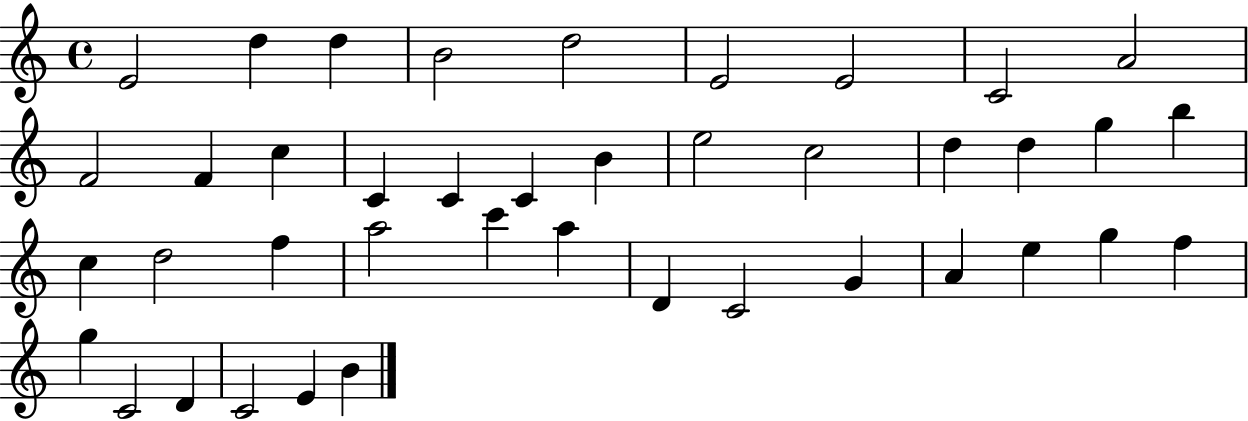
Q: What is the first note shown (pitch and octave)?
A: E4